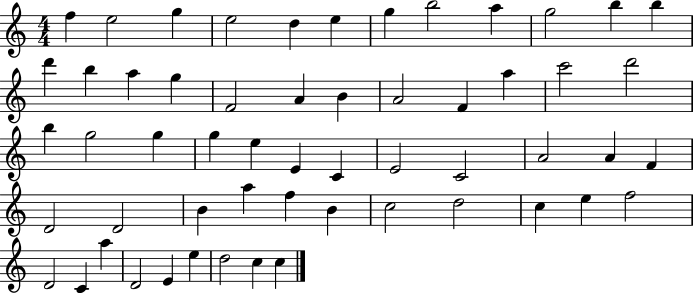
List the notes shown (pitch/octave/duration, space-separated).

F5/q E5/h G5/q E5/h D5/q E5/q G5/q B5/h A5/q G5/h B5/q B5/q D6/q B5/q A5/q G5/q F4/h A4/q B4/q A4/h F4/q A5/q C6/h D6/h B5/q G5/h G5/q G5/q E5/q E4/q C4/q E4/h C4/h A4/h A4/q F4/q D4/h D4/h B4/q A5/q F5/q B4/q C5/h D5/h C5/q E5/q F5/h D4/h C4/q A5/q D4/h E4/q E5/q D5/h C5/q C5/q